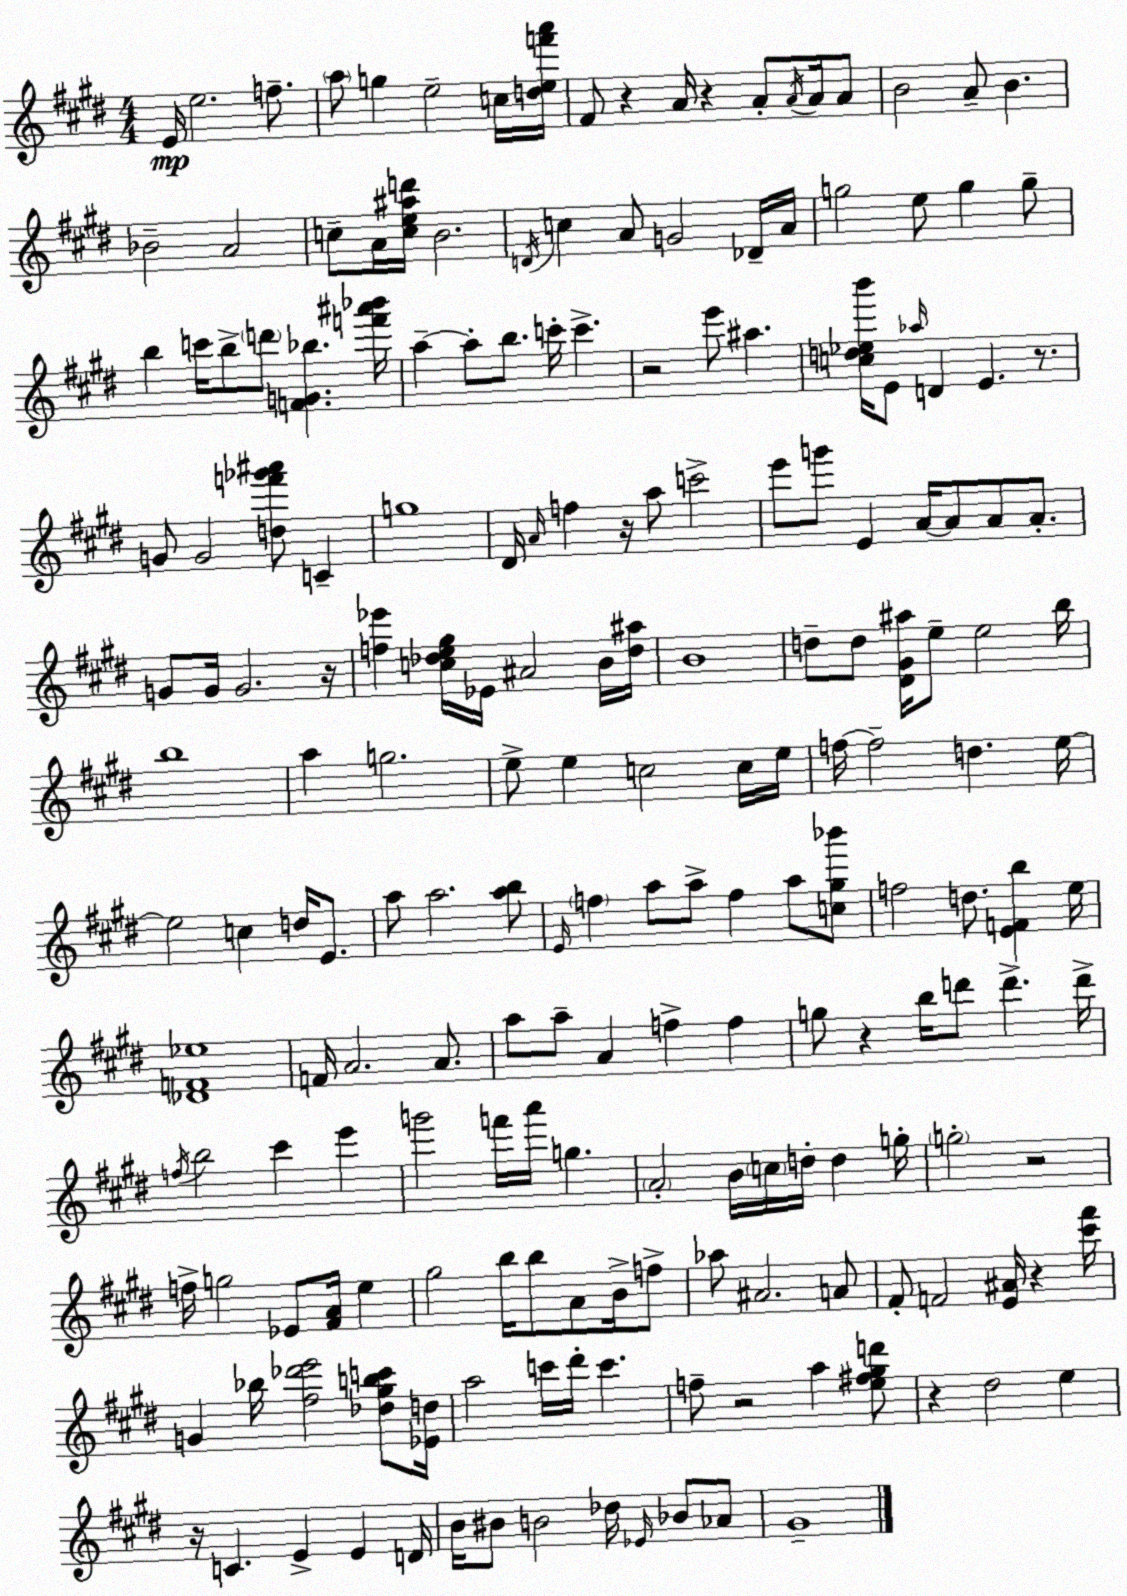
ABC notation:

X:1
T:
M:4/4
L:1/8
K:E
!mp!E/2 e6 !tenuto!=f3/2 | a =g2 !tenuto!e4 =c/2 [=de=f'a']/2 | F z2 A/2 z2 .A {/A/2} A/2 A | B4 !tenuto!A B3 |
!tenuto!_B4 A4 | !tenuto!=c A/2 [=ce^a=d']/2 B6 | {/=D/2} =c2 A =G4 !tenuto!_D/2 A/2 | =g4 e =g2 !tenuto!=g |
b2 =c'/2 !accent!b =d' [=F=G_b]3 [=f'^a'_b']/2 | !tenuto!a2- .a b3/2 .=c'/2 !accent!=c'3 | z4 e' ^a3 | [=c=d_eb']/2 =E {_a/2} =D2 =E3 z3/2 |
=G =G4 [=d=f'_g'^a'] !tenuto!=C2 | =g8 | D/2 {A/2} =f2 z/2 a !accent!=c'4 | e' =g' E2 A/2- A A .A3/2 |
=G =G/2 =G6 z/2 | [=f_e']2 [=c_d=eg]/2 _E/2 ^A4 B/2 [_d^a]/2 | B8 | !tenuto!=d =d [^DG^a]/2 !tenuto!e e4 b/2 |
b8 | a2 =g6 | !accent!e e2 =c4 =c/2 e/2 | =f/2- !tenuto!=f4 =d3 e/2- |
e4 =c2 =d/2 E3/2 | a a6 [ab] | {E/2} =f2 a !accent!a =f2 a [=cg_b'] | =f4 =d3/2 [E=Fb]2 e/2 |
[_D=F_e]8 | =F/2 A6 A3/2 | a !tenuto!a A2 !accent!=f2 =f2 | =g z2 b/2 =d' !accent!=d'3 !accent!=d'/2 |
{/=f/2} b4 c'2 e'2 | =g'4 =f'/2 a'/2 =g3 | .A4 B/2 =c/2 .=d/2 =d2 .=g/2 | .=g4 z4 |
!accent!=f/2 =g4 _E [^FA]/2 =e2 | g4 b/2 b A !accent!B/2 !accent!=f | _a ^A6 =A | .F =F4 [E^A]/2 z2 [c'^f']/2 |
=G2 _b/2 [f_d'e']4 [_d^g=b=c'] [_E=d]/2 | a4 =c'/2 .d'/2 =c'3 | !tenuto!=f z4 a2 [e^fg=d'] | z2 d4 e2 |
z/2 =C3 !accent!E2 E2 =D/2 | B/2 ^B =B4 _d/2 {_E/2} _B _A | !tenuto!G8 |]